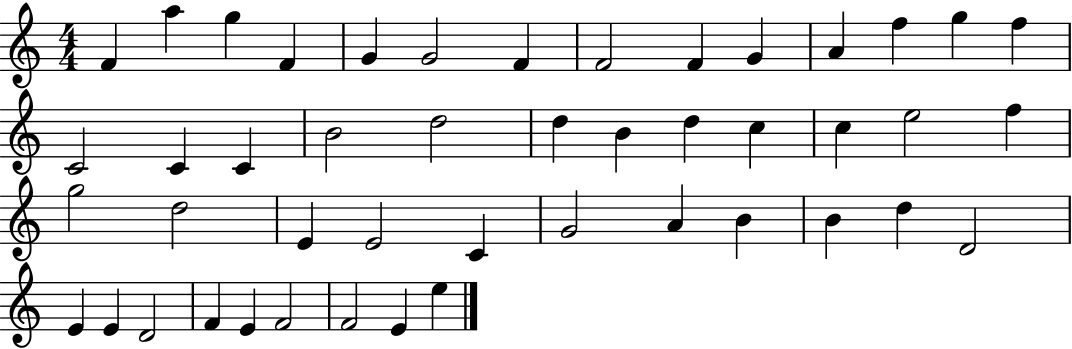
F4/q A5/q G5/q F4/q G4/q G4/h F4/q F4/h F4/q G4/q A4/q F5/q G5/q F5/q C4/h C4/q C4/q B4/h D5/h D5/q B4/q D5/q C5/q C5/q E5/h F5/q G5/h D5/h E4/q E4/h C4/q G4/h A4/q B4/q B4/q D5/q D4/h E4/q E4/q D4/h F4/q E4/q F4/h F4/h E4/q E5/q